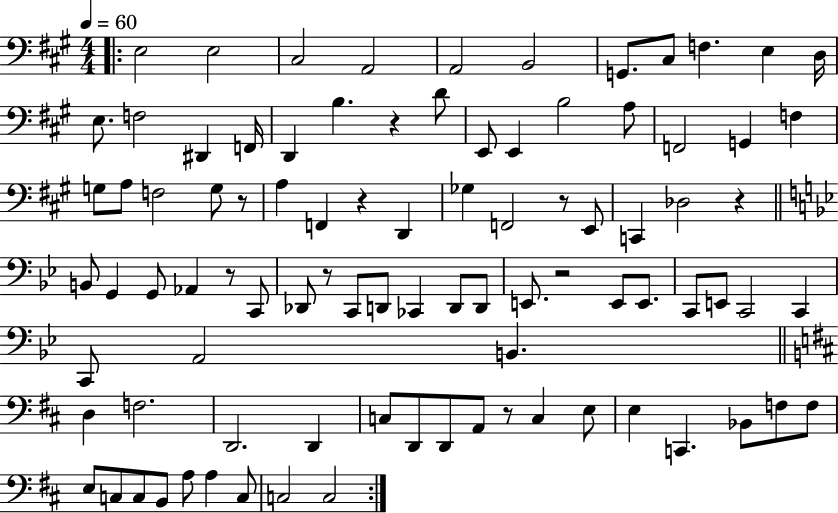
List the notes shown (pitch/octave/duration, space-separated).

E3/h E3/h C#3/h A2/h A2/h B2/h G2/e. C#3/e F3/q. E3/q D3/s E3/e. F3/h D#2/q F2/s D2/q B3/q. R/q D4/e E2/e E2/q B3/h A3/e F2/h G2/q F3/q G3/e A3/e F3/h G3/e R/e A3/q F2/q R/q D2/q Gb3/q F2/h R/e E2/e C2/q Db3/h R/q B2/e G2/q G2/e Ab2/q R/e C2/e Db2/e R/e C2/e D2/e Cb2/q D2/e D2/e E2/e. R/h E2/e E2/e. C2/e E2/e C2/h C2/q C2/e A2/h B2/q. D3/q F3/h. D2/h. D2/q C3/e D2/e D2/e A2/e R/e C3/q E3/e E3/q C2/q. Bb2/e F3/e F3/e E3/e C3/e C3/e B2/e A3/e A3/q C3/e C3/h C3/h